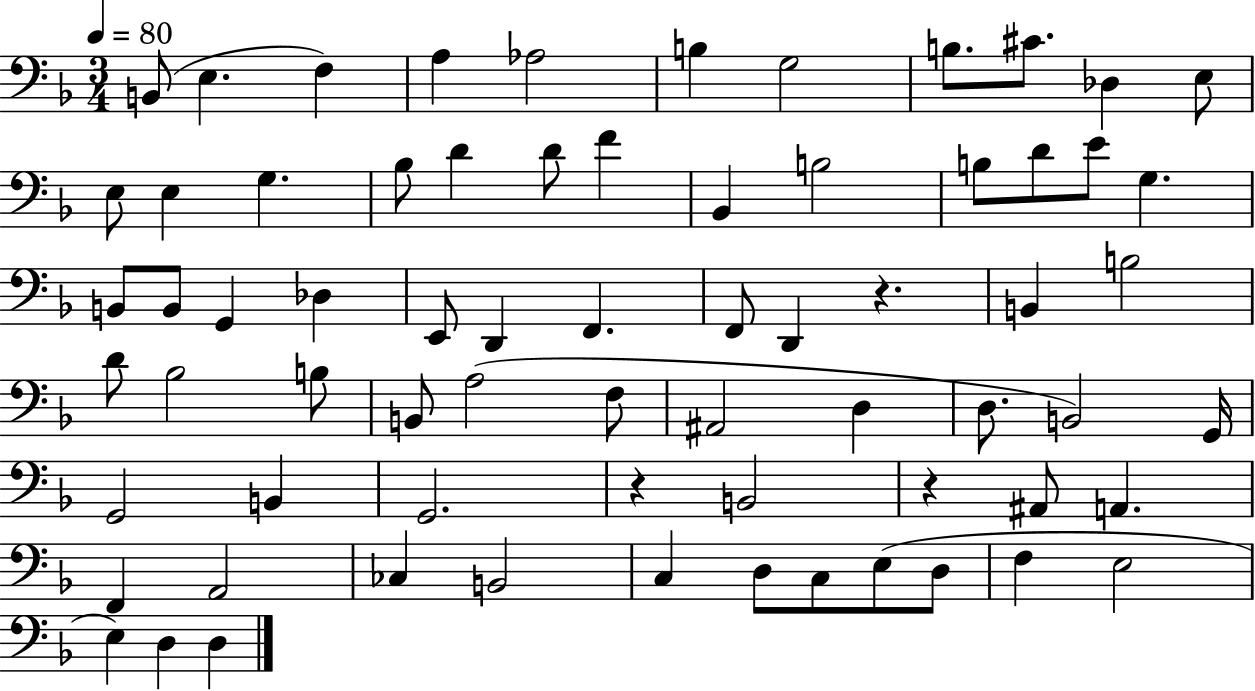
X:1
T:
M:3/4
L:1/8
Q:1/4=80
K:F clef=bass
(=B,, E,3 F,2) | A,2 _A,4 | =B,2 G,4 | =B,3/2 ^C3/2 _D,2 E, |
E, E,2 G,3 | B, D2 D F2 | B,,2 =B,4 | =B, D E G,3 |
=B,, =B,, G,,2 _D,2 | E,, D,,2 F,,3 | F,, D,,2 z3 | =B,,2 =B,4 |
D B,4 =B, | =B,, (A,4 F, | ^A,,4 D,2 | D,3/2 =B,,4) G,,/2 |
G,,4 =B,,2 | G,,6 | z2 =B,,4 | z2 ^A,, =A,,3 |
F,,2 A,,4 | _C,2 =B,,4 | C,2 D, C, (E, D, | F,2 E,4 |
E,2) D,2 D,2 |]